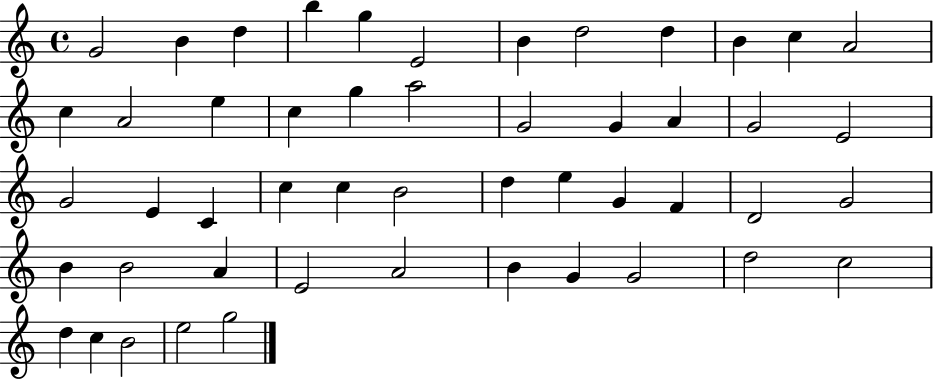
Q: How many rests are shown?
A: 0